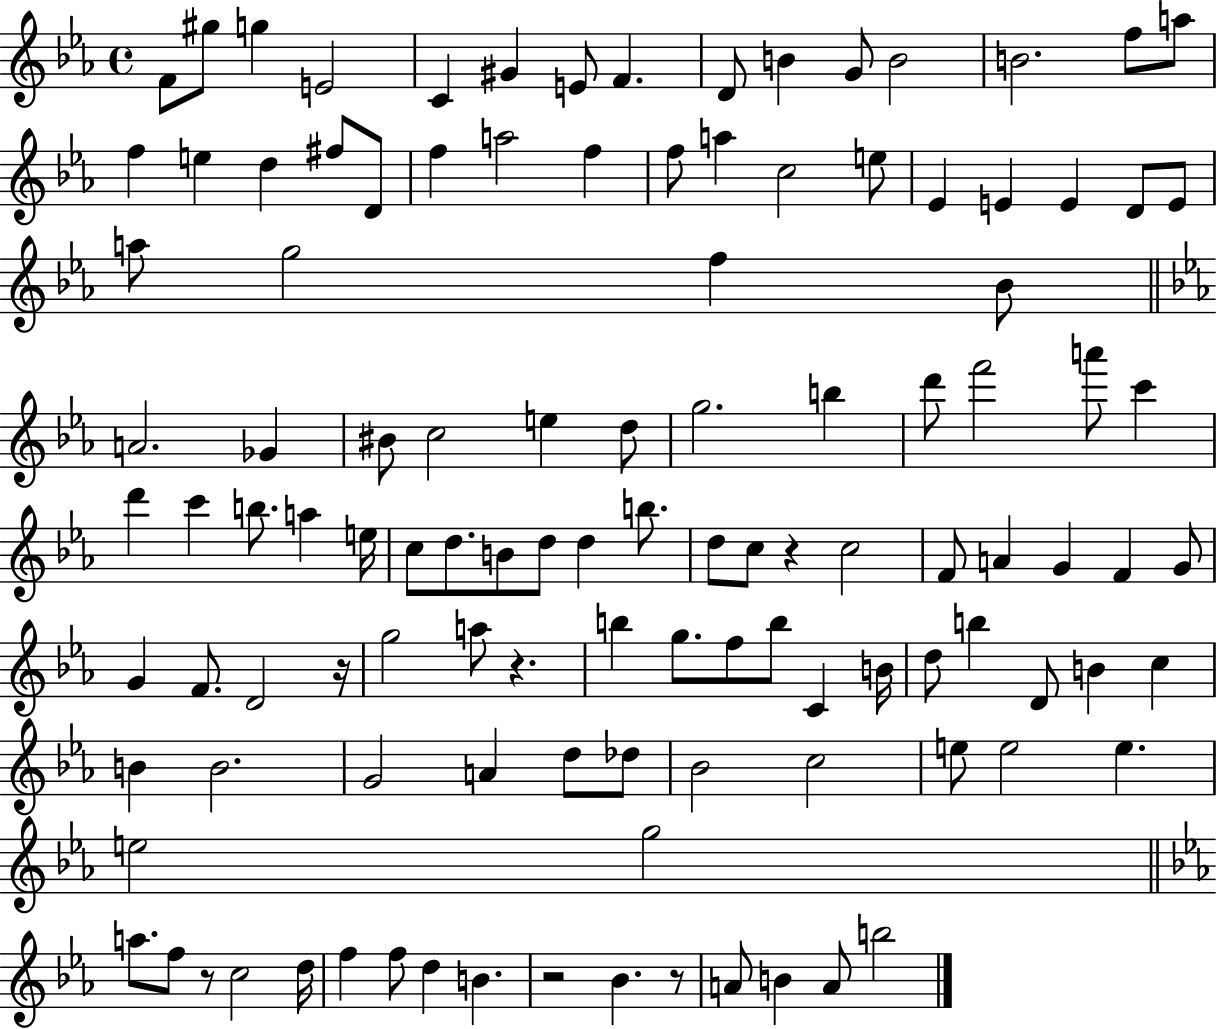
F4/e G#5/e G5/q E4/h C4/q G#4/q E4/e F4/q. D4/e B4/q G4/e B4/h B4/h. F5/e A5/e F5/q E5/q D5/q F#5/e D4/e F5/q A5/h F5/q F5/e A5/q C5/h E5/e Eb4/q E4/q E4/q D4/e E4/e A5/e G5/h F5/q Bb4/e A4/h. Gb4/q B#4/e C5/h E5/q D5/e G5/h. B5/q D6/e F6/h A6/e C6/q D6/q C6/q B5/e. A5/q E5/s C5/e D5/e. B4/e D5/e D5/q B5/e. D5/e C5/e R/q C5/h F4/e A4/q G4/q F4/q G4/e G4/q F4/e. D4/h R/s G5/h A5/e R/q. B5/q G5/e. F5/e B5/e C4/q B4/s D5/e B5/q D4/e B4/q C5/q B4/q B4/h. G4/h A4/q D5/e Db5/e Bb4/h C5/h E5/e E5/h E5/q. E5/h G5/h A5/e. F5/e R/e C5/h D5/s F5/q F5/e D5/q B4/q. R/h Bb4/q. R/e A4/e B4/q A4/e B5/h